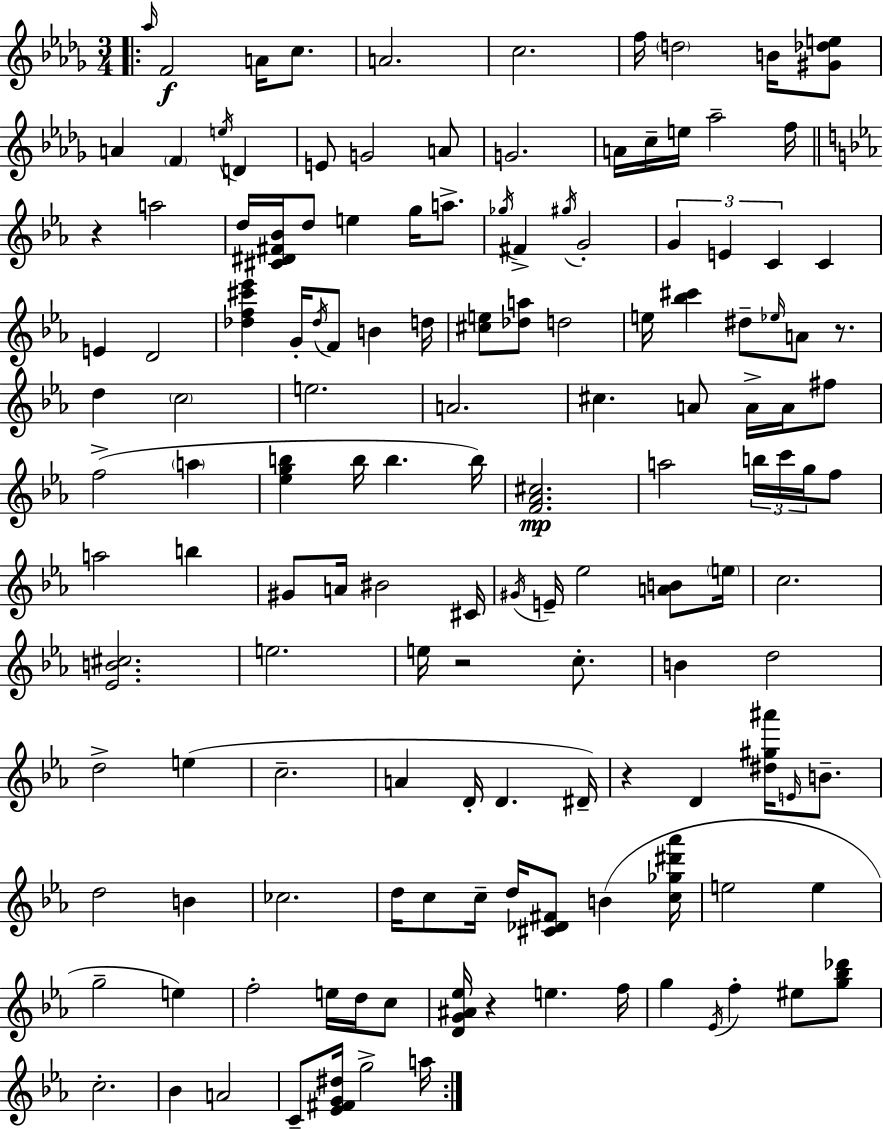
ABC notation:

X:1
T:
M:3/4
L:1/8
K:Bbm
|: {a/2} !f!F4 =A/2 c3/2 | =A6 | c6 | f/2 =d4 =B/2 [^G_d=e] |
=A2 F2 {/=e/2} =D2 | =E =G4 =A | =G6 | =A/2 !tenuto!c/2 =e/2 !tenuto!_a4 f/2 ||
K:Eb
z2 =a4 | d/2 [^C^D^FB]/2 =d =e2 g/2 !accent!=a3/2 | {/_g/2} !accent!^F2 {/^g/2} .=G4 | (3G2 =E2 C2 C2 |
=E2 D4 | [_df^c'e']2 .G/2 {/_d/2} F =B2 =d/2 | [^c=e] [_d=a] =d4 | =e/2 [b^c']2 !tenuto!^d {_e/2} =A z3/2 |
d2 c4 | =e6 | =A6 | ^c3 =A !accent!=A/2 =A/2 ^f |
(!accent!f4 =a2 | [eg=b]2 =b/2 =b3 =b/2) | !mp![FA^c]6 | =a4 (3=b/2 c'/2 g/2 f |
=a4 =b2 | ^G =A/2 ^B4 ^C/2 | {/^G/2} !tenuto!=E/2 _e4 [=A=B] =e/2 | c6 |
[E=B^c]6 | =e6 | =e/2 z4 .c3/2 | =B2 d4 |
!accent!d4 (=e2 | !tenuto!c6 | =A2 .D/2 D3 !tenuto!^D/2) | z2 D2 [^d^g^a']/2 {=E/2} !tenuto!=B3/2 |
d4 =B2 | _c6 | d/2 c !tenuto!c/2 d/2 [^C_D^F] (=B2 [=c_g^d'a']/2 | =e4 =e2 |
!tenuto!g4 =e2) | .f4 =e/2 d/2 c | [DG^Ae]/2 z2 =e3 f/2 | g2 {/E/2} .f2 ^e [gb_d'] |
.c6 | B2 =A4 | !tenuto!C [E^FG^d]/2 !accent!g4 =a/2 :|